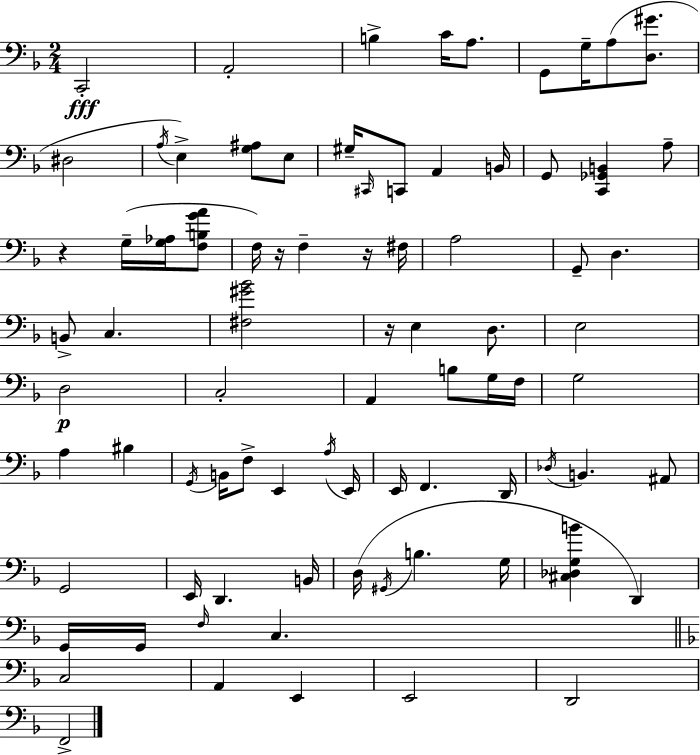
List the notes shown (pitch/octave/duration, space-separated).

C2/h A2/h B3/q C4/s A3/e. G2/e G3/s A3/e [D3,G#4]/e. D#3/h {A3/s} E3/q [G3,A#3]/e E3/e G#3/s {C#2/s} C2/e A2/q B2/s G2/e [C2,Gb2,B2]/q A3/e R/q G3/s [G3,Ab3]/s [F3,B3,G4,A4]/e F3/s R/s F3/q R/s F#3/s A3/h G2/e D3/q. B2/e C3/q. [F#3,G#4,Bb4]/h R/s E3/q D3/e. E3/h D3/h C3/h A2/q B3/e G3/s F3/s G3/h A3/q B#3/q {G2/s} B2/s F3/e E2/q {A3/s} E2/s E2/s F2/q. D2/s {Db3/s} B2/q. A#2/e G2/h E2/s D2/q. B2/s D3/s {G#2/s} B3/q. G3/s [C#3,Db3,G3,B4]/q D2/q G2/s G2/s {F3/s} C3/q. C3/h A2/q E2/q E2/h D2/h F2/h